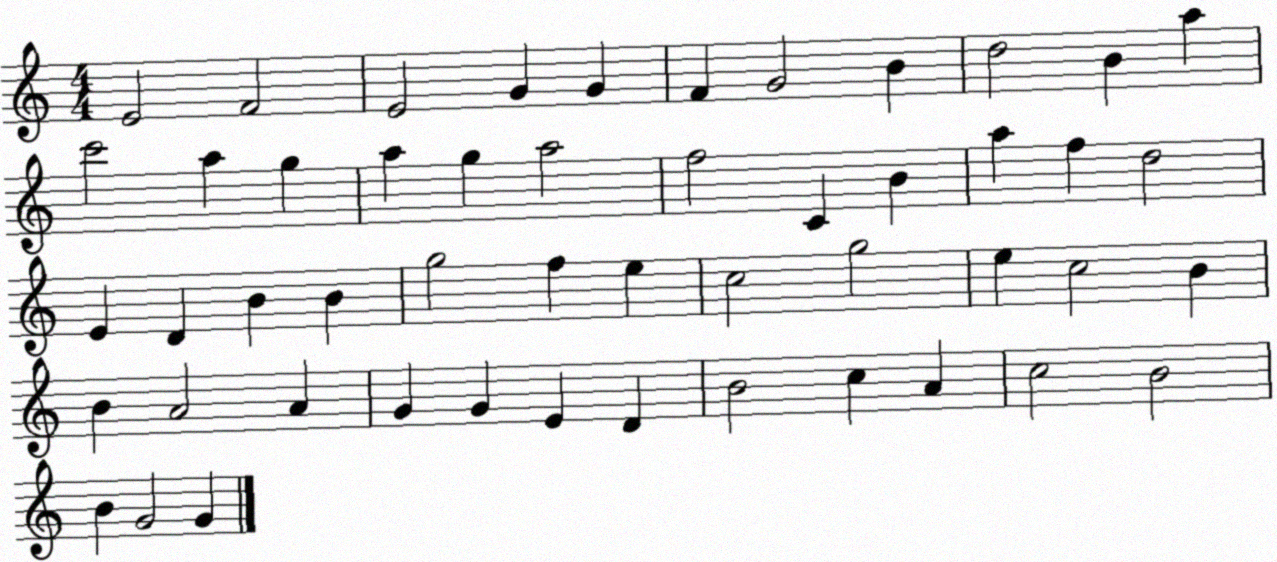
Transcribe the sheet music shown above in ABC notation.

X:1
T:
M:4/4
L:1/8
K:C
E4 F4 | E4 G2 G2 | F2 G4 B2 | d4 B2 a2 |
c'4 a2 g2 | a2 g2 a4 | f4 C2 B2 | a2 f2 d4 |
E2 D2 B2 B2 | g4 f2 e2 | c4 g4 | e2 c4 B2 |
B2 A4 A2 | G2 G2 E2 D2 | B4 c2 A2 | c4 B4 |
B2 G4 G2 |]